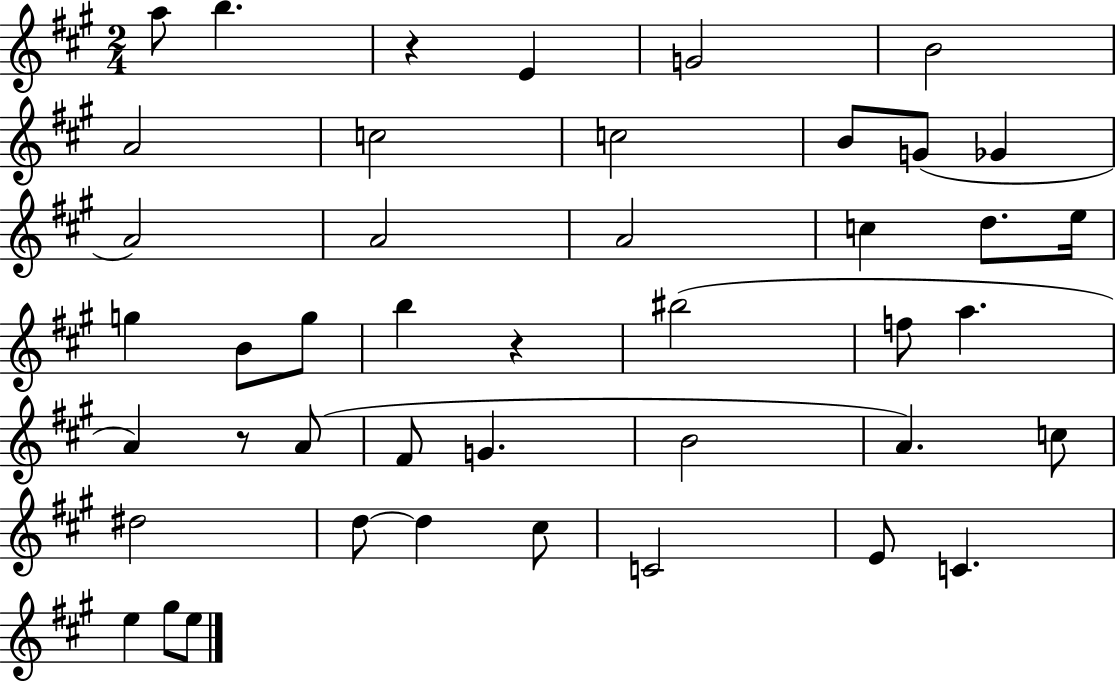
X:1
T:
M:2/4
L:1/8
K:A
a b3 | z2 E2 | =G4 | B4 |
A4 | =c4 | =c4 | B (=G _G2 |
A4) | A4 | A4 | =c2 d3/2 e/2 |
=g2 B =g | b2 z2 | (^b4 | =f a3 |
A2) z (A | F =G3 | B4 | A3) =c |
^d4 | d- d2 c | =C4 | E =C3 |
e2 g e |]